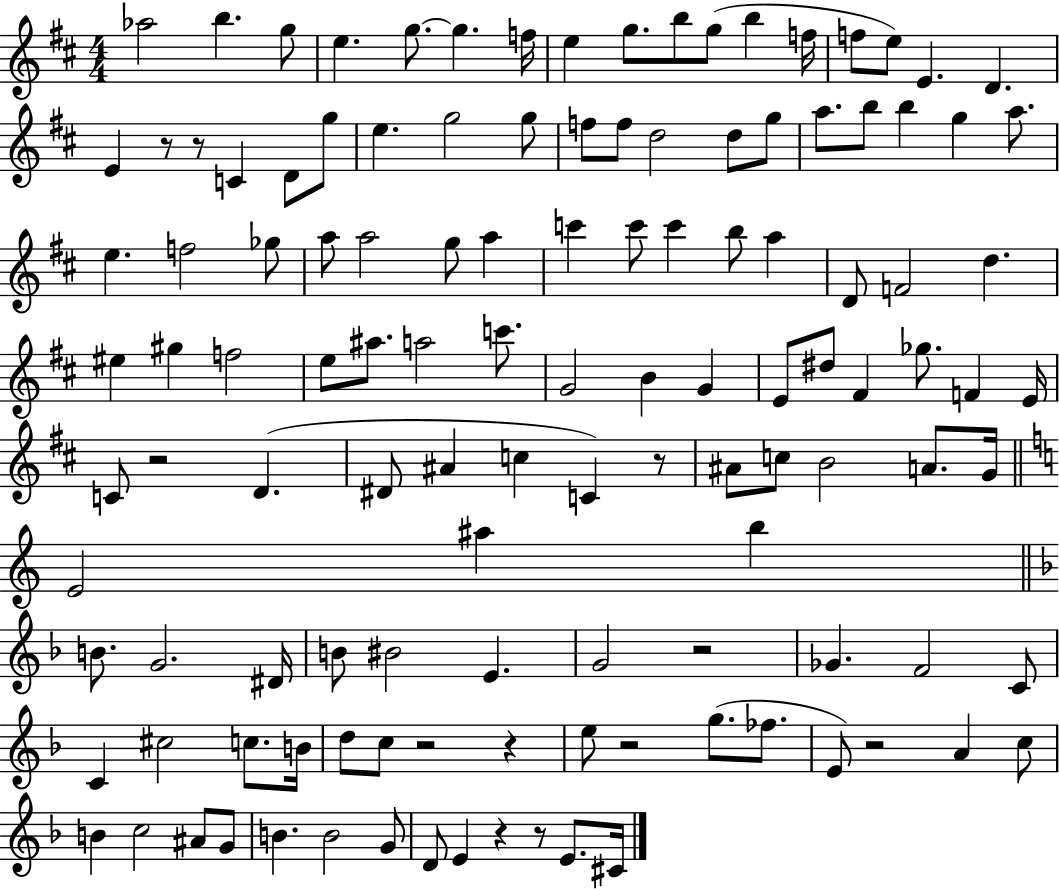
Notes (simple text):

Ab5/h B5/q. G5/e E5/q. G5/e. G5/q. F5/s E5/q G5/e. B5/e G5/e B5/q F5/s F5/e E5/e E4/q. D4/q. E4/q R/e R/e C4/q D4/e G5/e E5/q. G5/h G5/e F5/e F5/e D5/h D5/e G5/e A5/e. B5/e B5/q G5/q A5/e. E5/q. F5/h Gb5/e A5/e A5/h G5/e A5/q C6/q C6/e C6/q B5/e A5/q D4/e F4/h D5/q. E#5/q G#5/q F5/h E5/e A#5/e. A5/h C6/e. G4/h B4/q G4/q E4/e D#5/e F#4/q Gb5/e. F4/q E4/s C4/e R/h D4/q. D#4/e A#4/q C5/q C4/q R/e A#4/e C5/e B4/h A4/e. G4/s E4/h A#5/q B5/q B4/e. G4/h. D#4/s B4/e B#4/h E4/q. G4/h R/h Gb4/q. F4/h C4/e C4/q C#5/h C5/e. B4/s D5/e C5/e R/h R/q E5/e R/h G5/e. Fb5/e. E4/e R/h A4/q C5/e B4/q C5/h A#4/e G4/e B4/q. B4/h G4/e D4/e E4/q R/q R/e E4/e. C#4/s